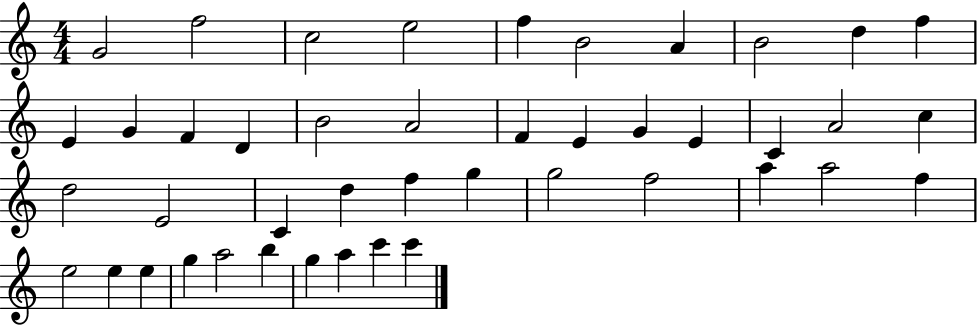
X:1
T:
M:4/4
L:1/8
K:C
G4 f4 | c4 e4 | f2 B4 A2 | B4 d2 f2 |
E2 G2 F2 D2 | B4 A4 | F2 E2 G2 E2 | C2 A4 c2 |
d4 E4 | C2 d2 f2 g2 | g4 f4 | a2 a4 f2 |
e4 e2 e2 | g2 a4 b2 | g2 a2 c'2 c'2 |]